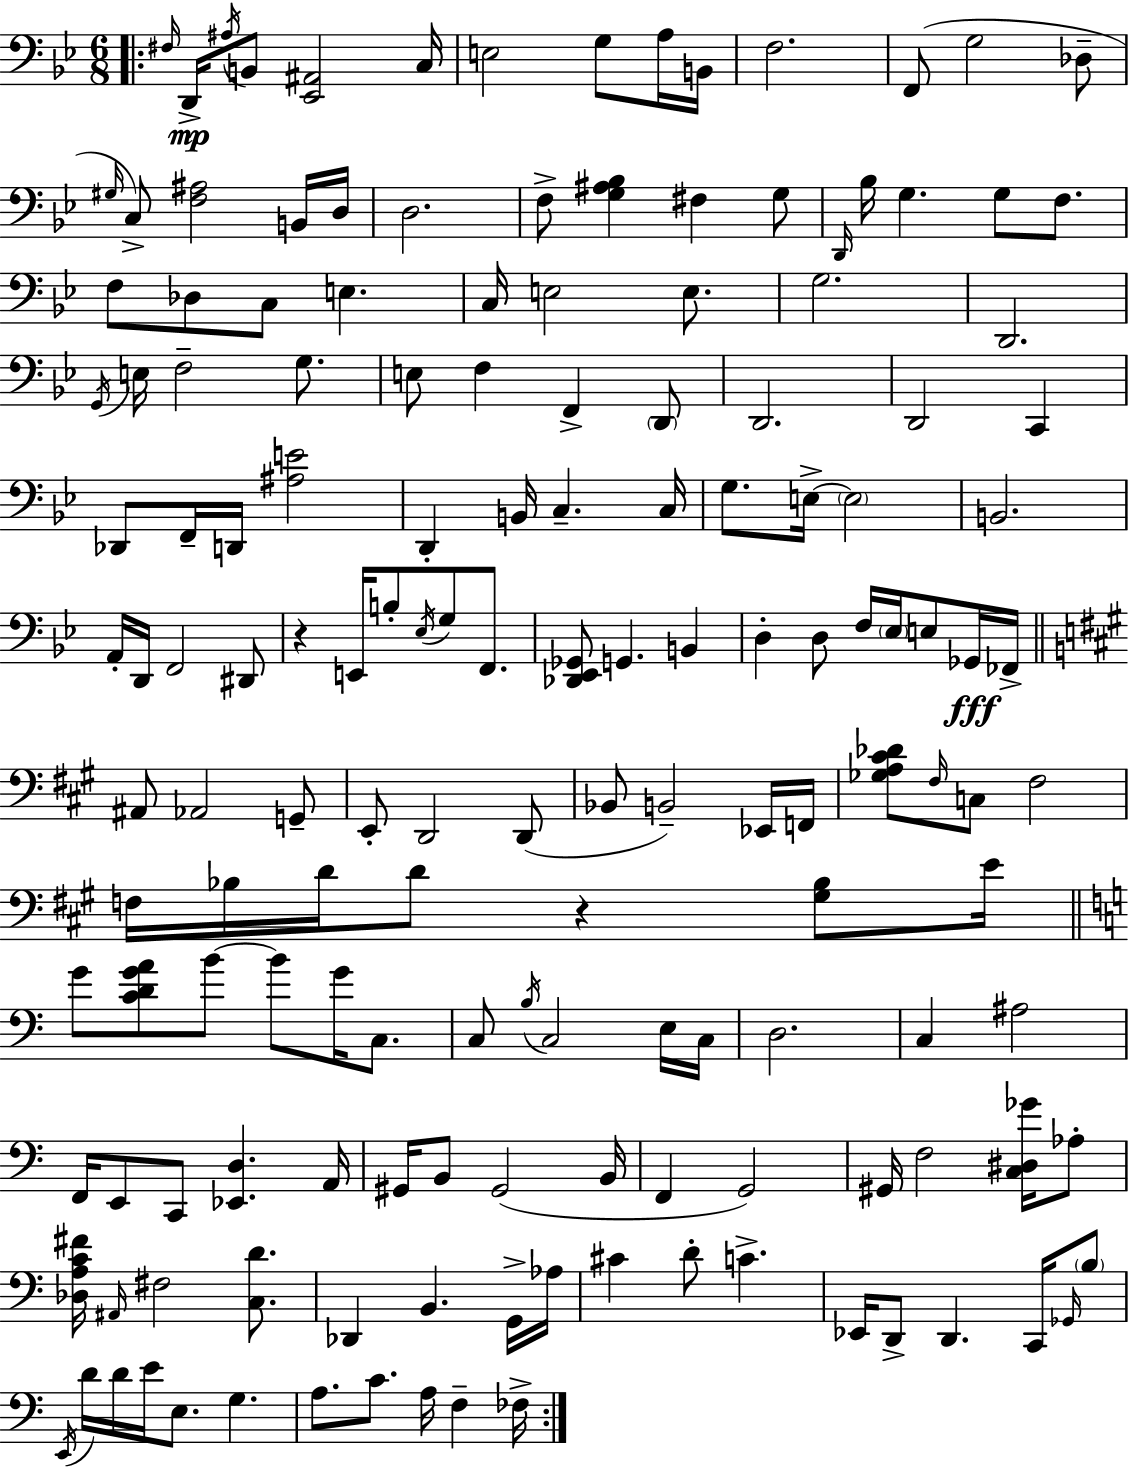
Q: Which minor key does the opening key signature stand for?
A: G minor